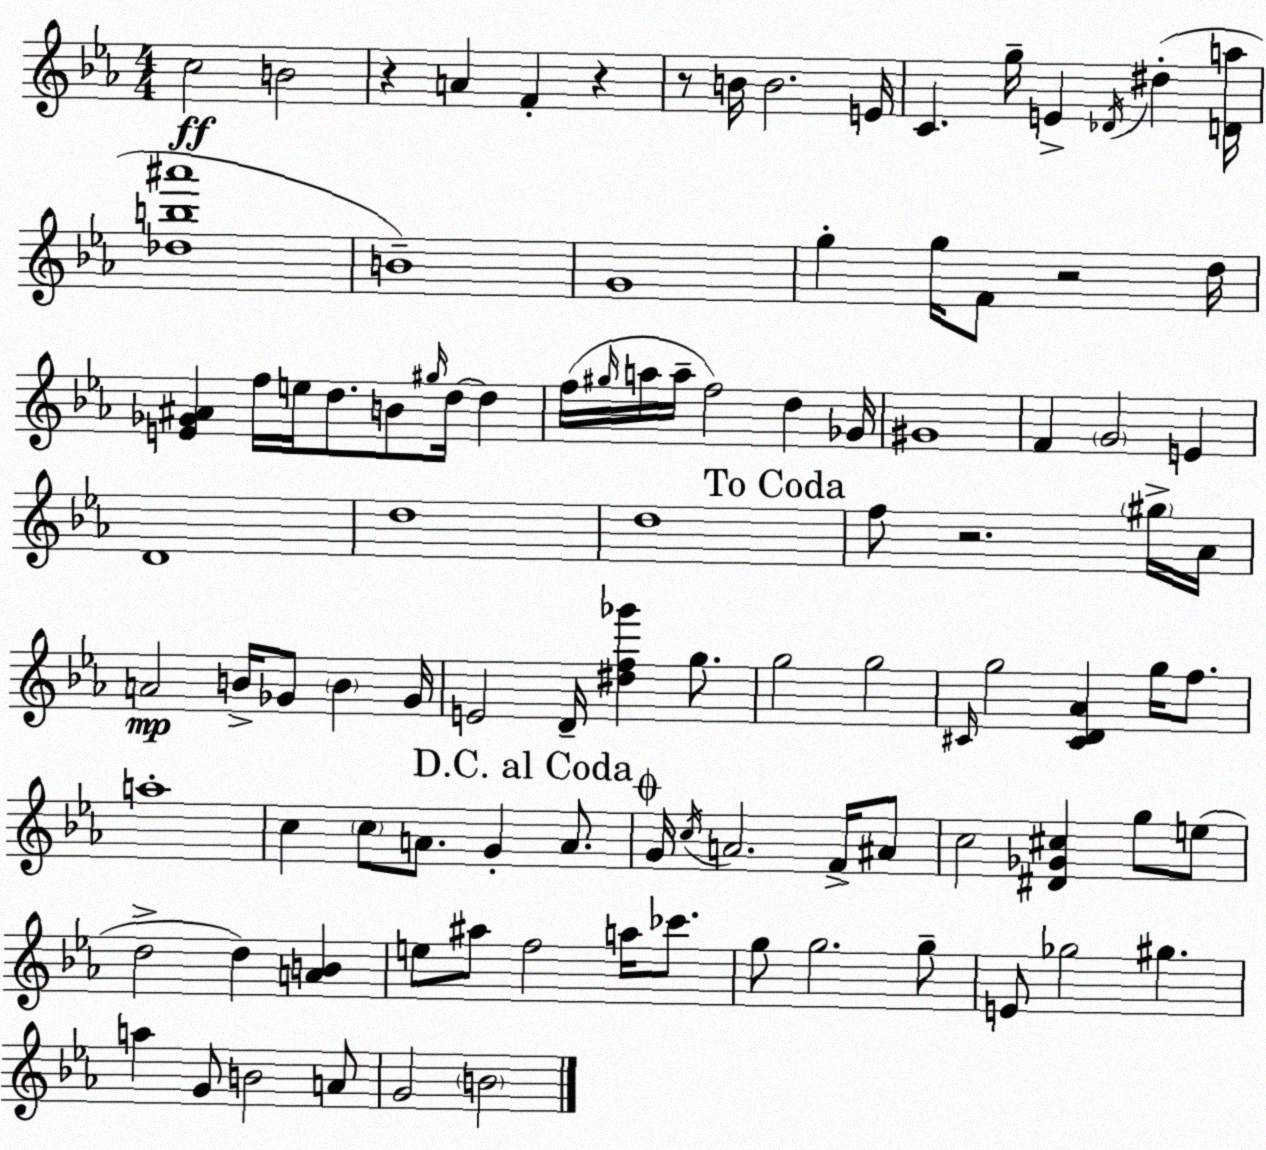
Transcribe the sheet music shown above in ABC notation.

X:1
T:
M:4/4
L:1/8
K:Cm
!ff!c4 =B4 | z2 =A2 .F2 z2 | z =B/2 =B6 =E/2 | C3 !tenuto!g/2 !accent!=E2 {/_D/2} (.^d2 [=D=a]/2 |
[_d=b^a']8 | !tenuto!=B8) | G8 | .g2 g/2 F z4 d/2 |
[=E_G^A]2 f/2 =e/2 d3/2 =B {^g/2} d/2- d2 | (f/2 {^g/2} =a/2 !tenuto!=a/2 f4) d2 _G/2 | ^G8 | F2 G4 =E2 |
D8 | d8 | d8 "^To Coda"| f z6 !accent!^g/2 A/2 |
!mp!=A4 !accent!=B/2 _G =B2 _G/2 | =E4 !tenuto!D/2 [^df_g']2 =g3/2 | g4 g4 | {^C/2} g4 [^CDA]2 g/2 f3/2 |
.=a8 | c2 c =A3/2 .G2 =A3/2 "^D.C. al Coda"| !coda!G/2 {/c/2} =A6 !accent!F/2 ^A | c4 [^D_G^c]2 =g (=e |
!accent!d4 d2) [=A=B]2 | =e ^a f4 =a/2 _c'3/2 | g g6 !tenuto!g | =E _g4 ^g3 |
=a2 G =B4 =A | G4 =B4 |]